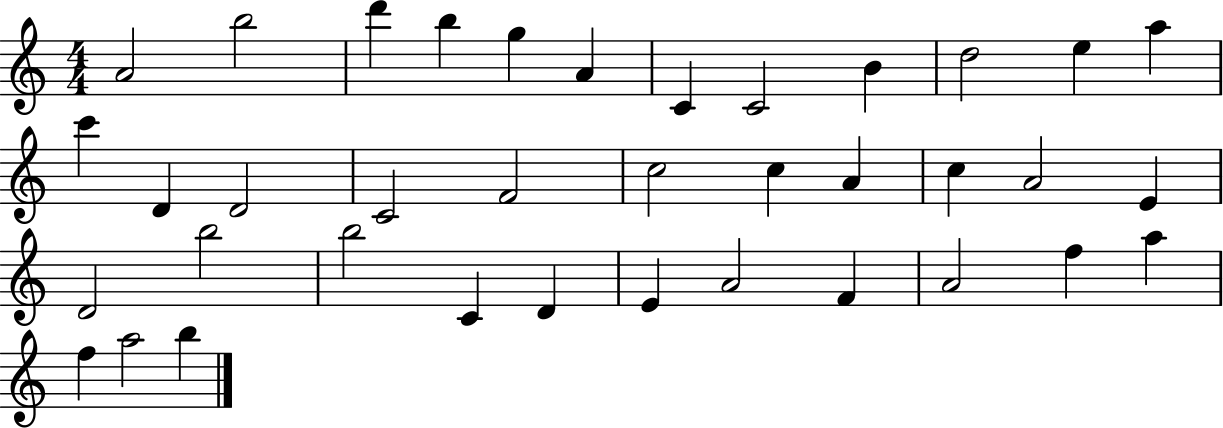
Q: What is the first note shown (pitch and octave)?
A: A4